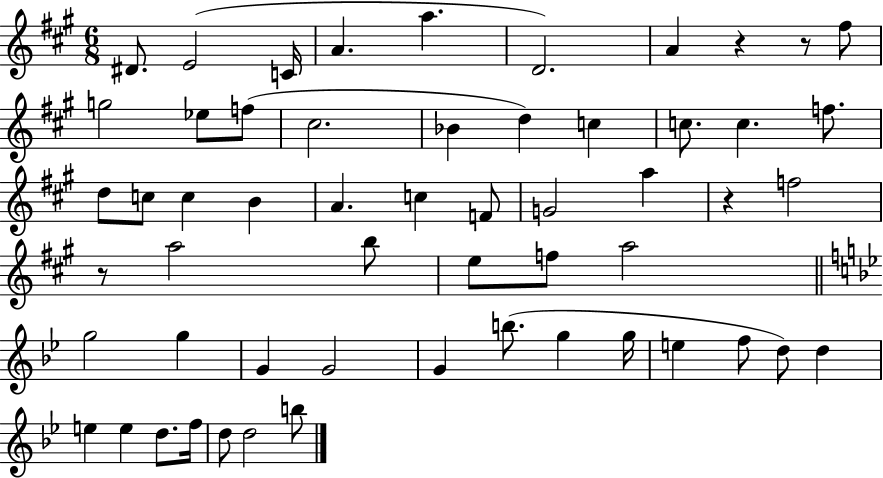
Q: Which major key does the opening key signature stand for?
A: A major